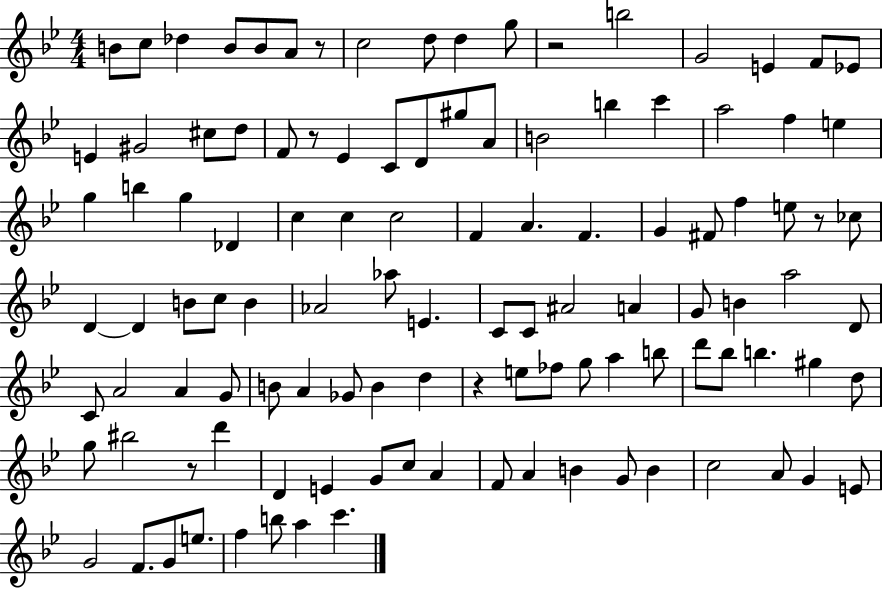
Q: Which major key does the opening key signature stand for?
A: Bb major